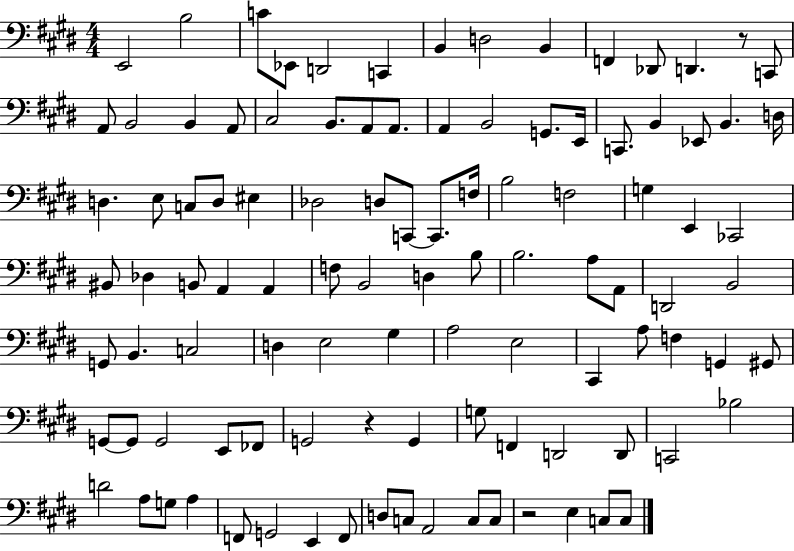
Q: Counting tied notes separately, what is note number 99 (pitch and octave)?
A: E3